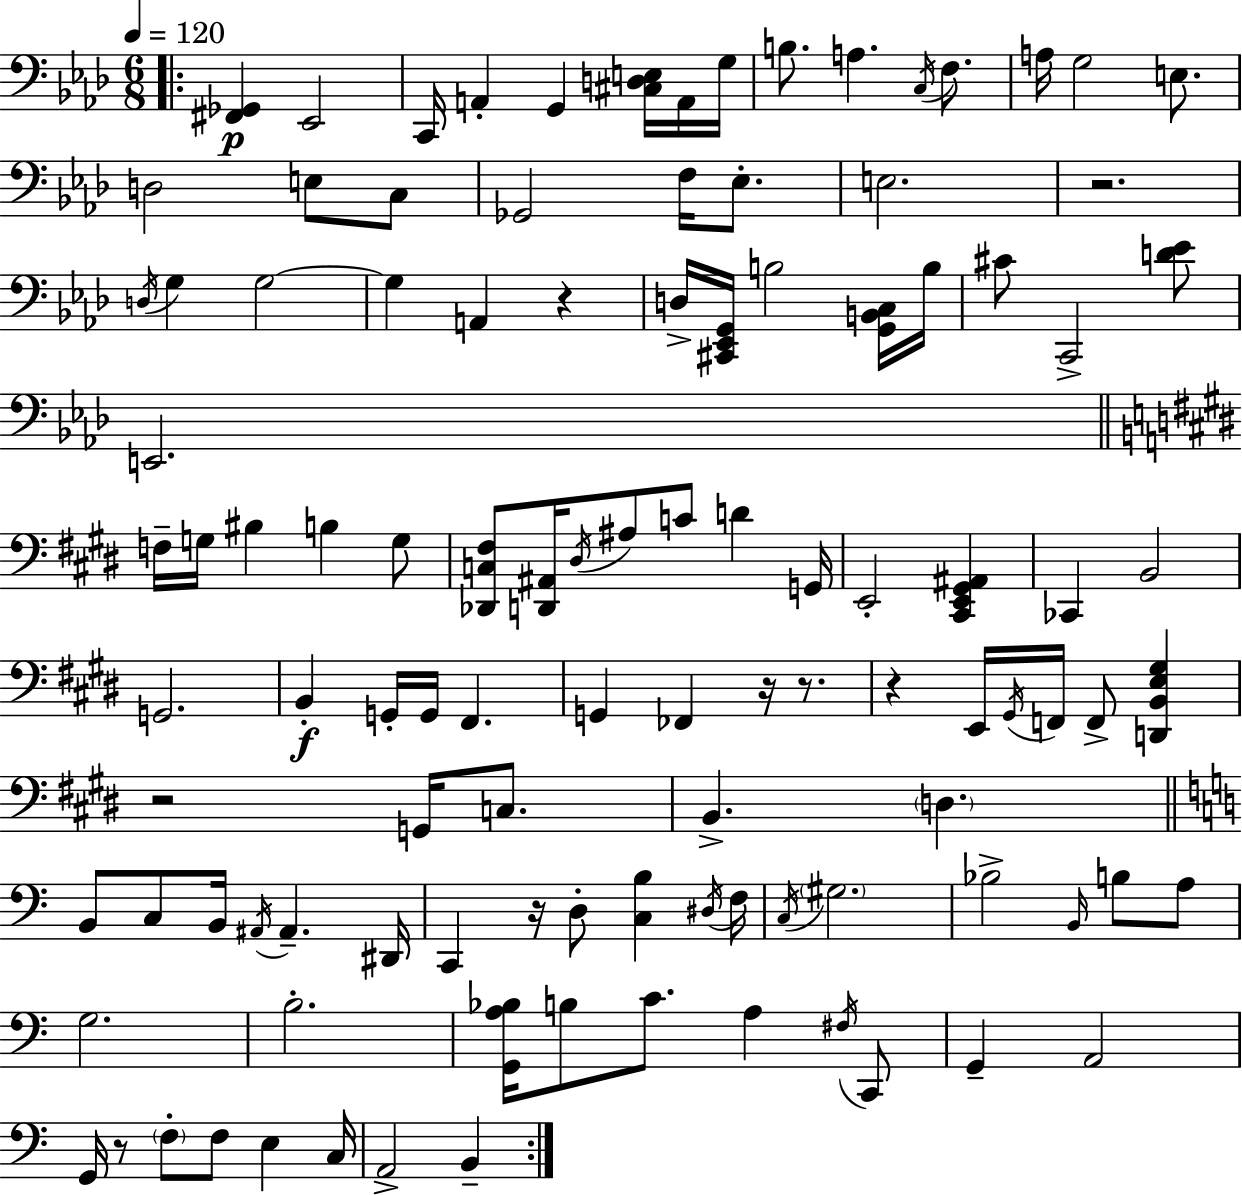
[F#2,Gb2]/q Eb2/h C2/s A2/q G2/q [C#3,D3,E3]/s A2/s G3/s B3/e. A3/q. {C3/s} F3/e. A3/s G3/h E3/e. D3/h E3/e C3/e Gb2/h F3/s Eb3/e. E3/h. R/h. {D3/s} G3/q G3/h G3/q A2/q R/q D3/s [C#2,Eb2,G2]/s B3/h [G2,B2,C3]/s B3/s C#4/e C2/h [D4,Eb4]/e E2/h. F3/s G3/s B#3/q B3/q G3/e [Db2,C3,F#3]/e [D2,A#2]/s {D#3/s} A#3/e C4/e D4/q G2/s E2/h [C#2,E2,G#2,A#2]/q Cb2/q B2/h G2/h. B2/q G2/s G2/s F#2/q. G2/q Fb2/q R/s R/e. R/q E2/s {G#2/s} F2/s F2/e [D2,B2,E3,G#3]/q R/h G2/s C3/e. B2/q. D3/q. B2/e C3/e B2/s {A#2/s} A#2/q. D#2/s C2/q R/s D3/e [C3,B3]/q {D#3/s} F3/s {C3/s} G#3/h. Bb3/h {B2/s} B3/e A3/e G3/h. B3/h. [G2,A3,Bb3]/s B3/e C4/e. A3/q {F#3/s} C2/e G2/q A2/h G2/s R/e F3/e F3/e E3/q C3/s A2/h B2/q